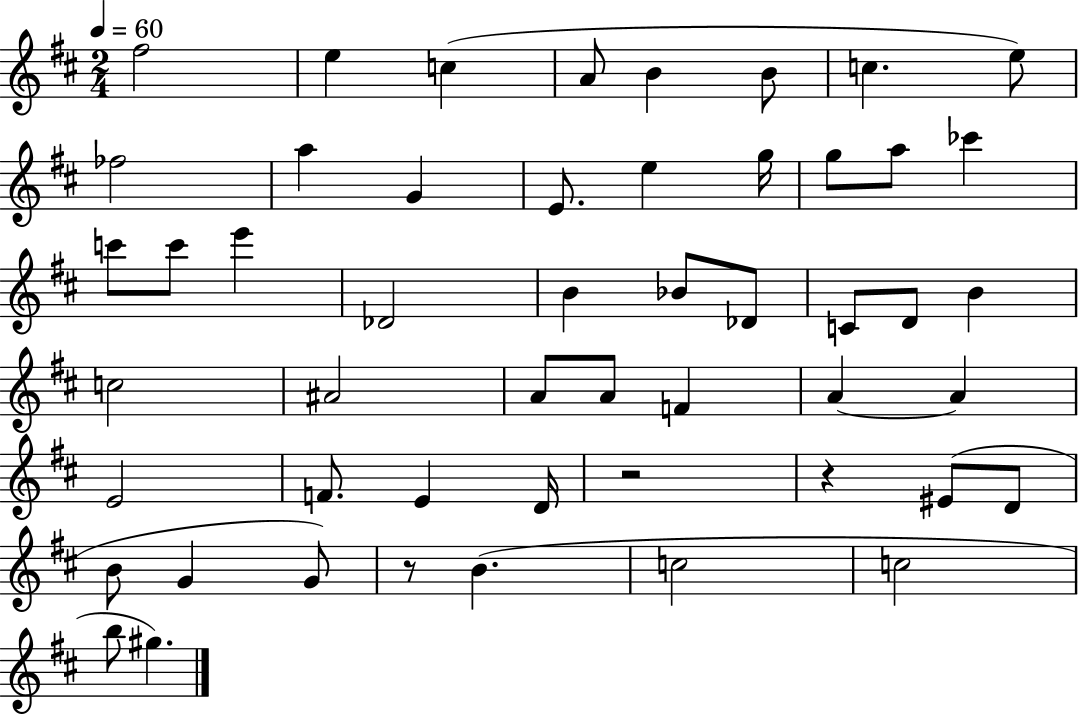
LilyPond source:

{
  \clef treble
  \numericTimeSignature
  \time 2/4
  \key d \major
  \tempo 4 = 60
  fis''2 | e''4 c''4( | a'8 b'4 b'8 | c''4. e''8) | \break fes''2 | a''4 g'4 | e'8. e''4 g''16 | g''8 a''8 ces'''4 | \break c'''8 c'''8 e'''4 | des'2 | b'4 bes'8 des'8 | c'8 d'8 b'4 | \break c''2 | ais'2 | a'8 a'8 f'4 | a'4~ a'4 | \break e'2 | f'8. e'4 d'16 | r2 | r4 eis'8( d'8 | \break b'8 g'4 g'8) | r8 b'4.( | c''2 | c''2 | \break b''8 gis''4.) | \bar "|."
}